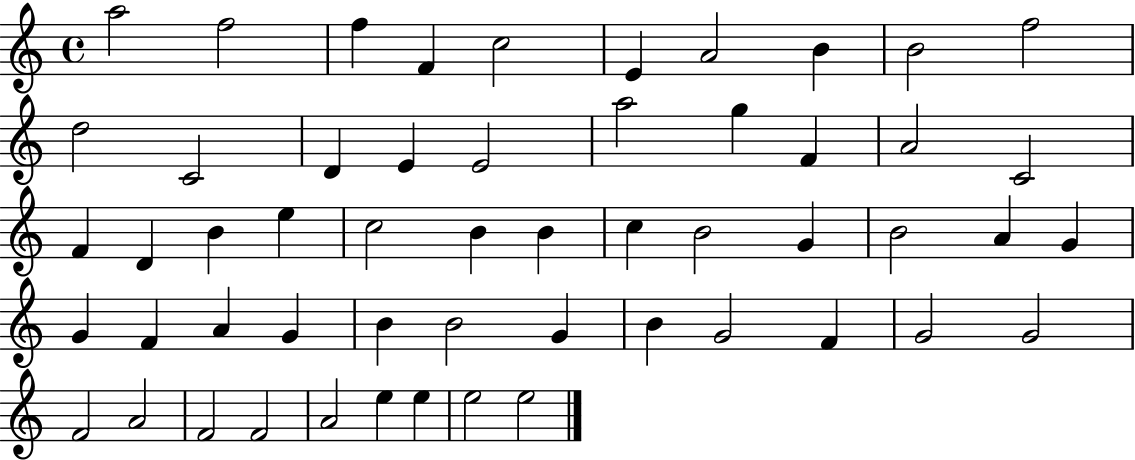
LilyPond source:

{
  \clef treble
  \time 4/4
  \defaultTimeSignature
  \key c \major
  a''2 f''2 | f''4 f'4 c''2 | e'4 a'2 b'4 | b'2 f''2 | \break d''2 c'2 | d'4 e'4 e'2 | a''2 g''4 f'4 | a'2 c'2 | \break f'4 d'4 b'4 e''4 | c''2 b'4 b'4 | c''4 b'2 g'4 | b'2 a'4 g'4 | \break g'4 f'4 a'4 g'4 | b'4 b'2 g'4 | b'4 g'2 f'4 | g'2 g'2 | \break f'2 a'2 | f'2 f'2 | a'2 e''4 e''4 | e''2 e''2 | \break \bar "|."
}